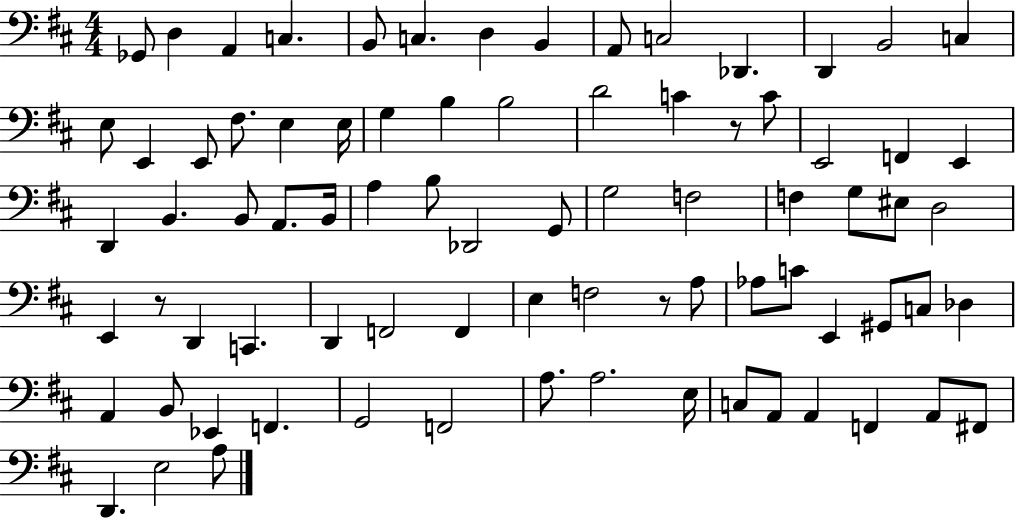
X:1
T:
M:4/4
L:1/8
K:D clef=bass
_G,, D,2 A,,2 =C,3 | B,, =C,3 D,2 B,,2 | A,, =C,4 _D,,3 | D,,2 B,,4 =C,2 |
E, E,,2 E,, F,3/2 E,2 E,/2 | G,2 B,2 B,4 | D4 =C2 z =C | E,,4 =F,,2 E,,2 |
D,,2 B,,3 B,, A,,3/2 B,,/2 | A,2 B, _D,,4 G,, | G,4 =F,4 | =F,2 G, ^E, D,4 |
E,,2 z D,,2 =C,,3 | D,,2 =F,,4 =F,,2 | E,2 =F,4 z A, | _A, =C E,,2 ^G,, =C, _D,2 |
A,,2 B,, _E,,2 =F,,3 | G,,4 =F,,4 | A,3/2 A,6 E,/2 | =C, A,, A,,2 =F,,2 A,, ^F,, |
D,,3 E,4 A, |]